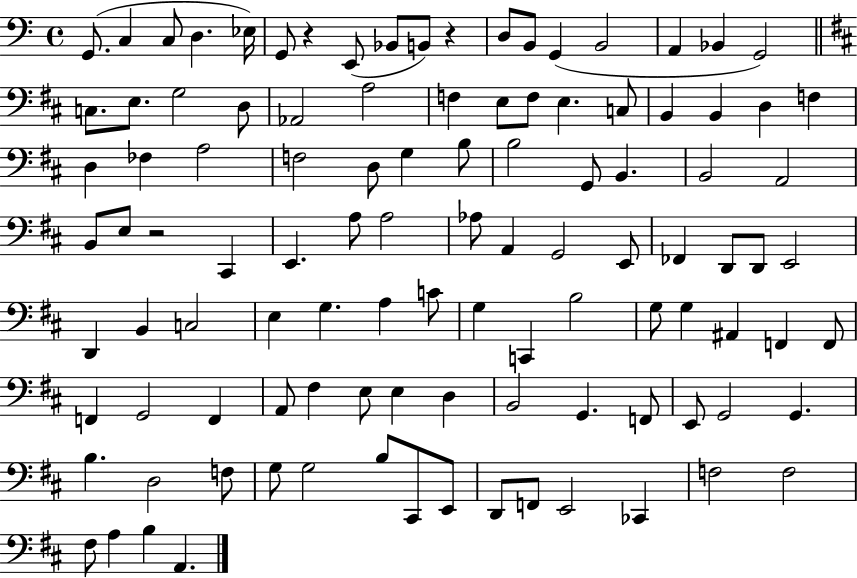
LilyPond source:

{
  \clef bass
  \time 4/4
  \defaultTimeSignature
  \key c \major
  g,8.( c4 c8 d4. ees16) | g,8 r4 e,8( bes,8 b,8) r4 | d8 b,8 g,4( b,2 | a,4 bes,4 g,2) | \break \bar "||" \break \key b \minor c8. e8. g2 d8 | aes,2 a2 | f4 e8 f8 e4. c8 | b,4 b,4 d4 f4 | \break d4 fes4 a2 | f2 d8 g4 b8 | b2 g,8 b,4. | b,2 a,2 | \break b,8 e8 r2 cis,4 | e,4. a8 a2 | aes8 a,4 g,2 e,8 | fes,4 d,8 d,8 e,2 | \break d,4 b,4 c2 | e4 g4. a4 c'8 | g4 c,4 b2 | g8 g4 ais,4 f,4 f,8 | \break f,4 g,2 f,4 | a,8 fis4 e8 e4 d4 | b,2 g,4. f,8 | e,8 g,2 g,4. | \break b4. d2 f8 | g8 g2 b8 cis,8 e,8 | d,8 f,8 e,2 ces,4 | f2 f2 | \break fis8 a4 b4 a,4. | \bar "|."
}